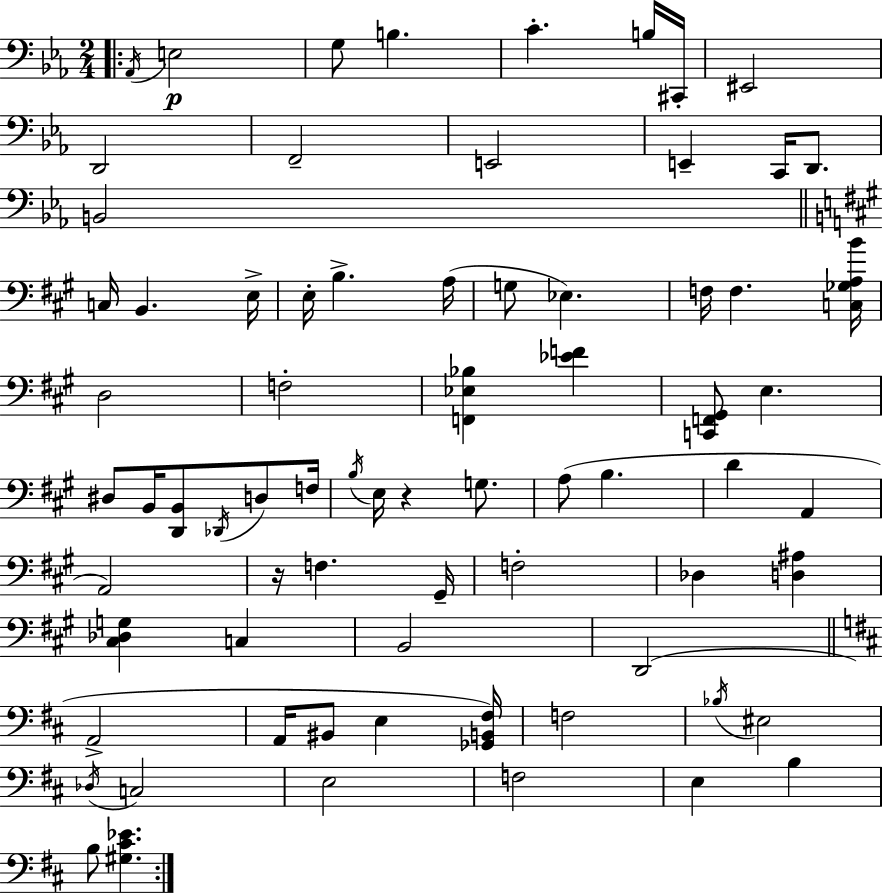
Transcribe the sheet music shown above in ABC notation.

X:1
T:
M:2/4
L:1/8
K:Cm clef=bass
|: {/A,,/2} !p!=E,4 | G, =B,3 | .C3 =B,/2 .^C,,/2 | ^E,,4 |
D,,4 | !tenuto!F,,4 | =E,,4 | !tenuto!=E,,2 C,,/2 D,,3/2 |
=B,,4 ||
K:A clef=bass
=C,/2 B,,3 !accent!E,/2 | .E,/2 !accent!B,3 (A,/2 | =G, _E,3) | =F,/2 =F,3 [=C,_G,A,B]/2 |
D,4 | .=F,4 | [=F,,_E,_B,]2 [_E=F]2 | [=C,,=F,,G,,] E,3 |
^D, B,,/2 [=D,,B,,] {/_D,,/2} =D, =F,/2 | {/B,/2} E,/2 z2 =G,3/2 | (A, B,3 | D2 A,,2 |
A,,4) | z/2 =F,3 !tenuto!G,,/2 | .=F,4 | _D,2 [=D,^A,]2 |
[C,_D,=G,]2 =C,2 | B,,4 | (D,,4 ||
K:Bm clef=bass
!accent!A,,4 | A,,/2 ^B,, E,2 [_G,,=B,,F,]/2) | =F,4 | {/_B,/2} ^E,4 |
{/_D,/2} =C,4 | E,4 | =F,4 | E,2 B,2 |
B, [^G,C_E]3 :|